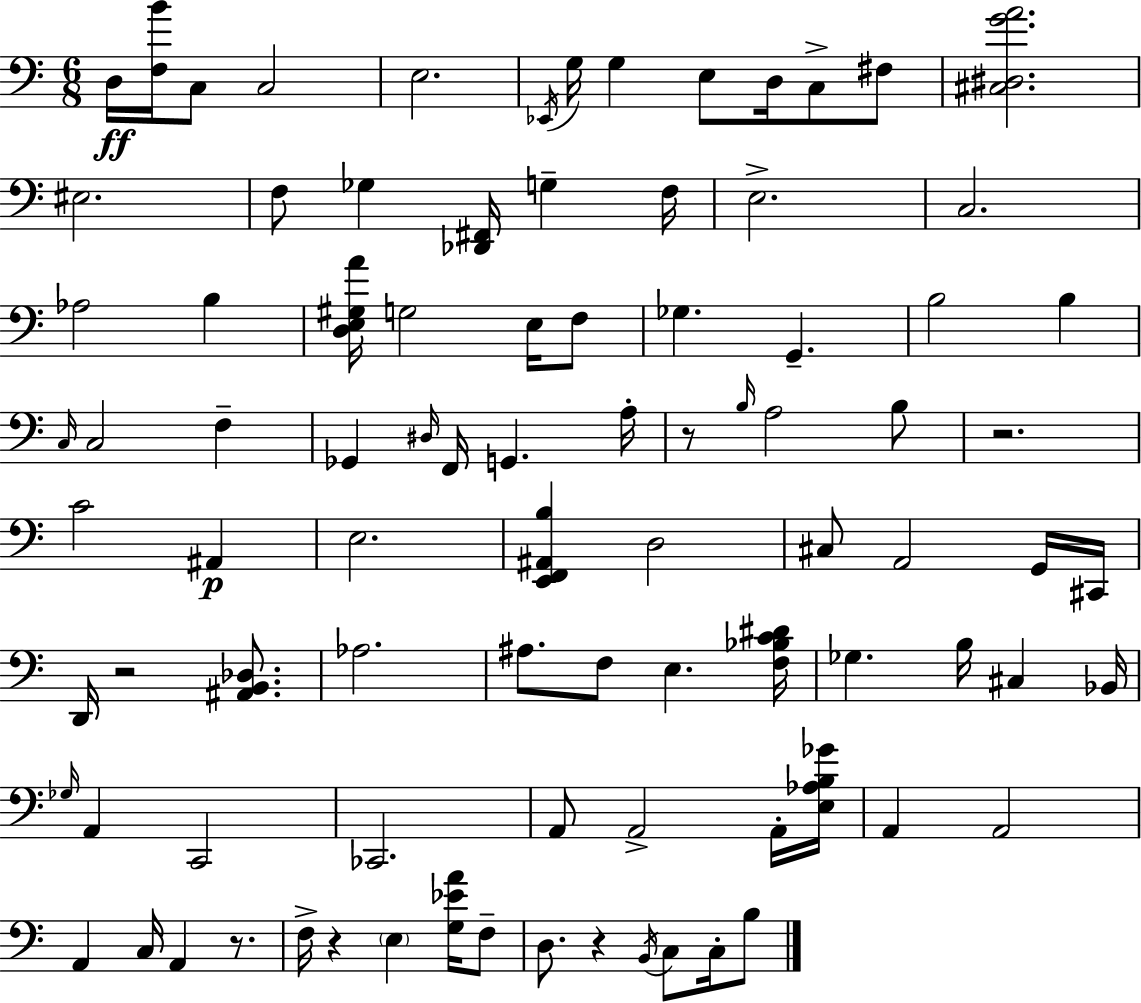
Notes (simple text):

D3/s [F3,B4]/s C3/e C3/h E3/h. {Eb2/s} G3/s G3/q E3/e D3/s C3/e F#3/e [C#3,D#3,G4,A4]/h. E#3/h. F3/e Gb3/q [Db2,F#2]/s G3/q F3/s E3/h. C3/h. Ab3/h B3/q [D3,E3,G#3,A4]/s G3/h E3/s F3/e Gb3/q. G2/q. B3/h B3/q {C3/s} C3/h F3/q Gb2/q {D#3/s} F2/s G2/q. A3/s R/e {B3/s} A3/h B3/e R/h. C4/h A#2/q E3/h. [E2,F2,A#2,B3]/q D3/h C#3/e A2/h G2/s C#2/s D2/s R/h [A#2,B2,Db3]/e. Ab3/h. A#3/e. F3/e E3/q. [F3,Bb3,C4,D#4]/s Gb3/q. B3/s C#3/q Bb2/s {Gb3/s} A2/q C2/h Cb2/h. A2/e A2/h A2/s [E3,Ab3,B3,Gb4]/s A2/q A2/h A2/q C3/s A2/q R/e. F3/s R/q E3/q [G3,Eb4,A4]/s F3/e D3/e. R/q {B2/s} C3/e C3/s B3/e